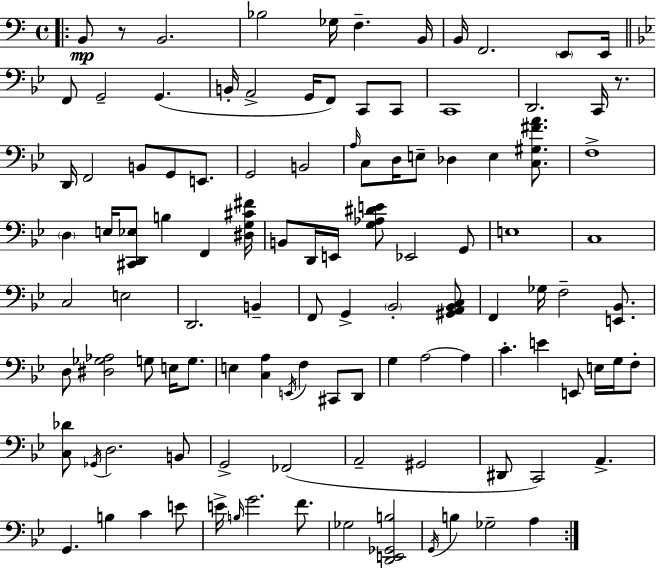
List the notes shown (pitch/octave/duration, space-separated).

B2/e R/e B2/h. Bb3/h Gb3/s F3/q. B2/s B2/s F2/h. E2/e E2/s F2/e G2/h G2/q. B2/s A2/h G2/s F2/e C2/e C2/e C2/w D2/h. C2/s R/e. D2/s F2/h B2/e G2/e E2/e. G2/h B2/h {A3/s} C3/e D3/s E3/e Db3/q E3/q [C3,G#3,F#4,A4]/e. F3/w D3/q E3/s [C#2,D2,Eb3]/e B3/q F2/q [D#3,G3,C#4,F#4]/s B2/e D2/s E2/s [G3,Ab3,D#4,E4]/e Eb2/h G2/e E3/w C3/w C3/h E3/h D2/h. B2/q F2/e G2/q Bb2/h [G#2,A2,Bb2,C3]/e F2/q Gb3/s F3/h [E2,Bb2]/e. D3/e [D#3,Gb3,Ab3]/h G3/e E3/s G3/e. E3/q [C3,A3]/q {E2/s} F3/q C#2/e D2/e G3/q A3/h A3/q C4/q. E4/q E2/e E3/s G3/s F3/e [C3,Db4]/e {Gb2/s} D3/h. B2/e G2/h Fb2/h A2/h G#2/h D#2/e C2/h A2/q. G2/q. B3/q C4/q E4/e E4/s {B3/s} G4/h. F4/e. Gb3/h [D2,E2,Gb2,B3]/h {G2/s} B3/q Gb3/h A3/q